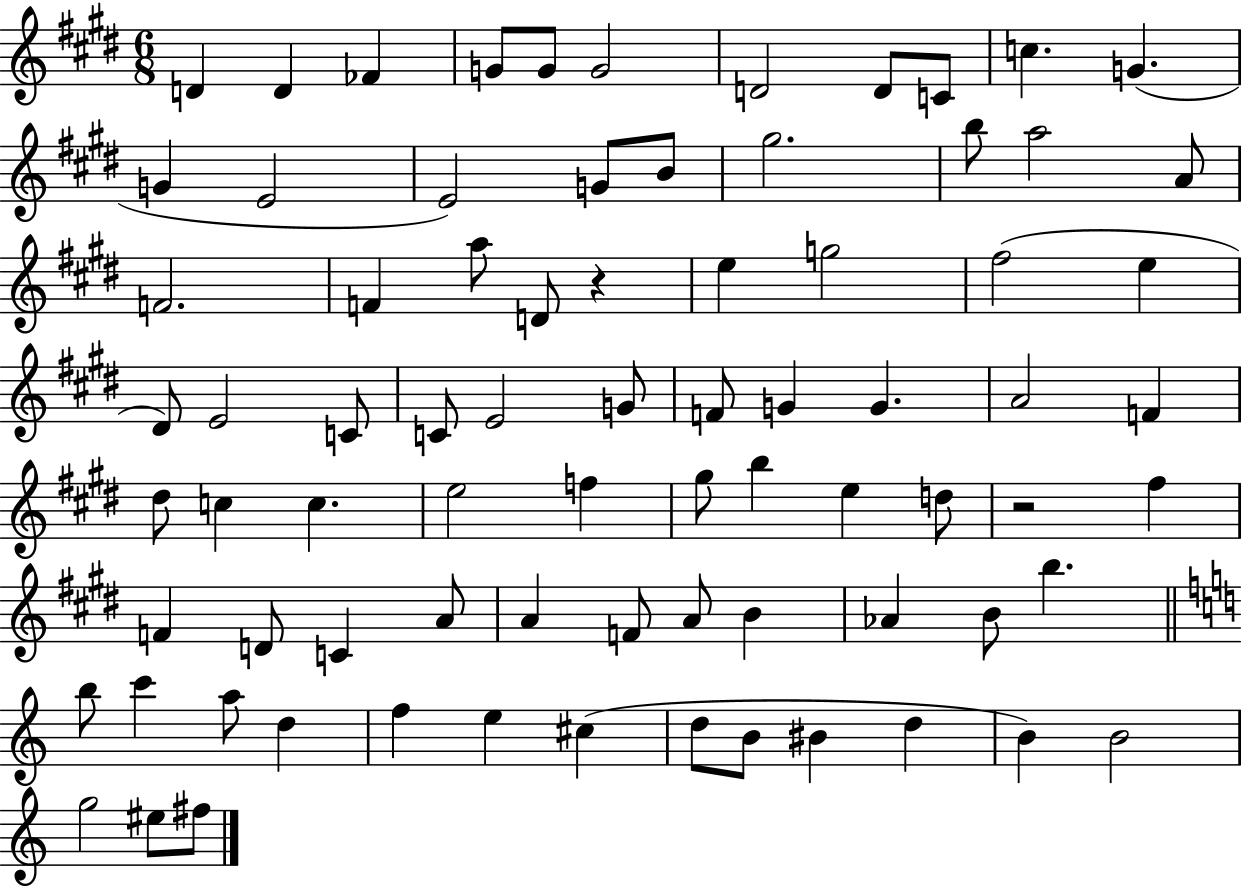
{
  \clef treble
  \numericTimeSignature
  \time 6/8
  \key e \major
  d'4 d'4 fes'4 | g'8 g'8 g'2 | d'2 d'8 c'8 | c''4. g'4.( | \break g'4 e'2 | e'2) g'8 b'8 | gis''2. | b''8 a''2 a'8 | \break f'2. | f'4 a''8 d'8 r4 | e''4 g''2 | fis''2( e''4 | \break dis'8) e'2 c'8 | c'8 e'2 g'8 | f'8 g'4 g'4. | a'2 f'4 | \break dis''8 c''4 c''4. | e''2 f''4 | gis''8 b''4 e''4 d''8 | r2 fis''4 | \break f'4 d'8 c'4 a'8 | a'4 f'8 a'8 b'4 | aes'4 b'8 b''4. | \bar "||" \break \key c \major b''8 c'''4 a''8 d''4 | f''4 e''4 cis''4( | d''8 b'8 bis'4 d''4 | b'4) b'2 | \break g''2 eis''8 fis''8 | \bar "|."
}